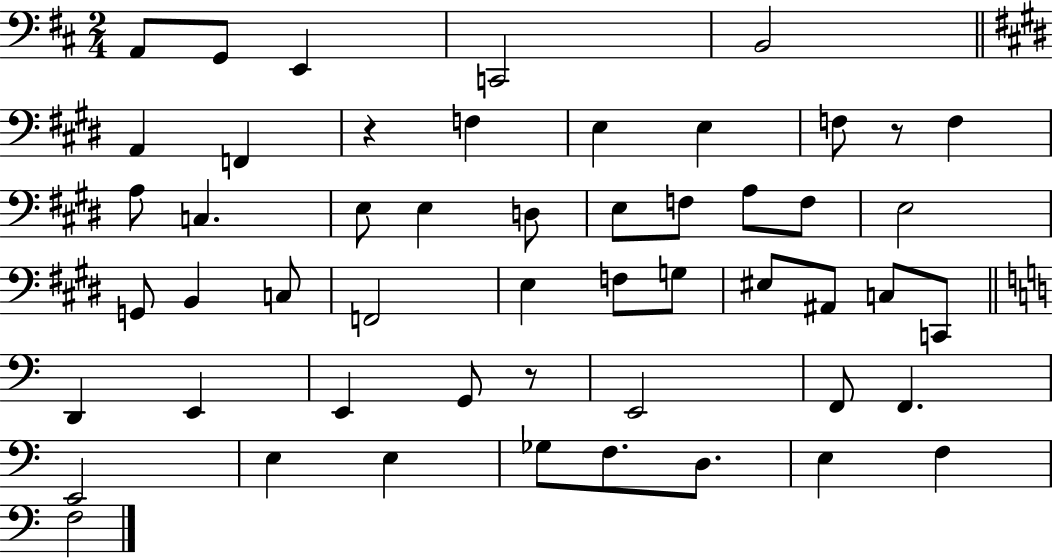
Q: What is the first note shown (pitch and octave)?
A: A2